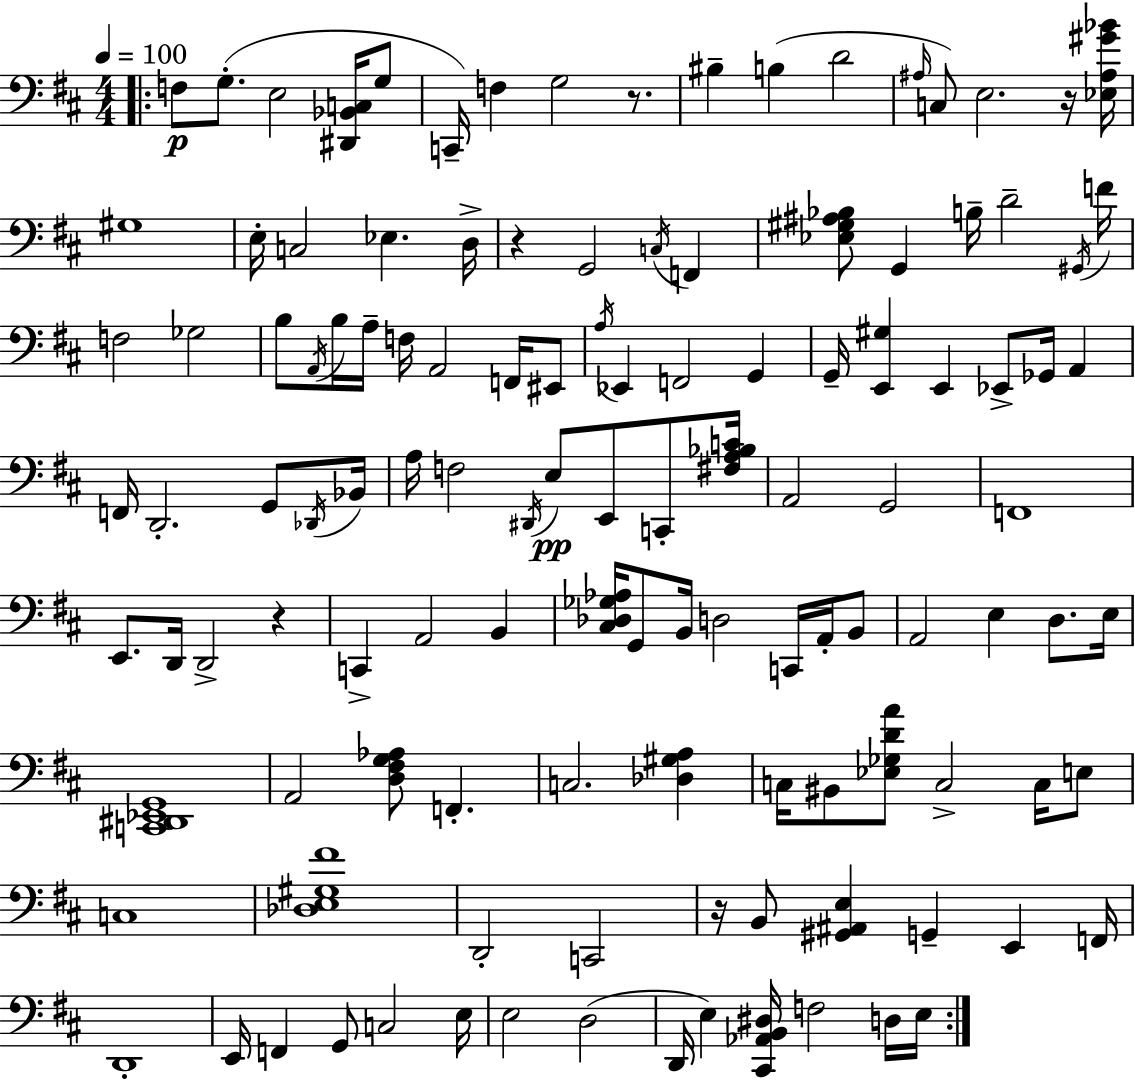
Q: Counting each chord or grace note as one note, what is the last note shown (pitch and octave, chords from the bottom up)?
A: E3